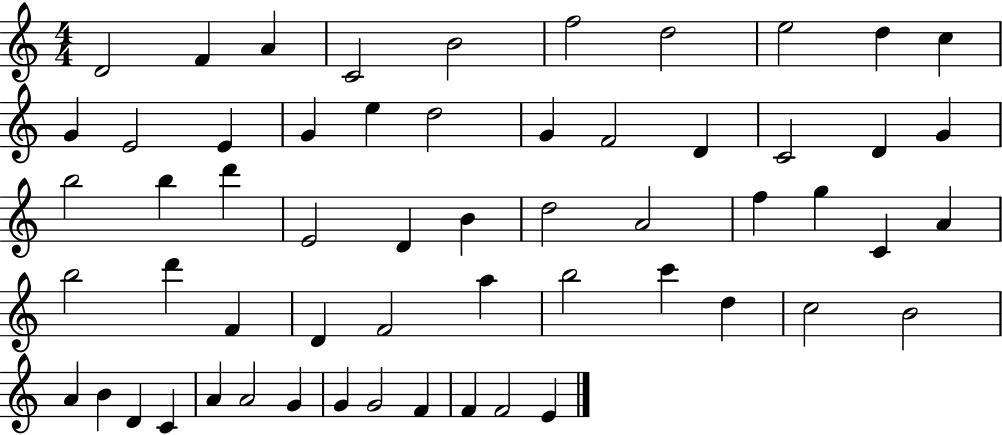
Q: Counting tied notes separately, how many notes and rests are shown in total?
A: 58